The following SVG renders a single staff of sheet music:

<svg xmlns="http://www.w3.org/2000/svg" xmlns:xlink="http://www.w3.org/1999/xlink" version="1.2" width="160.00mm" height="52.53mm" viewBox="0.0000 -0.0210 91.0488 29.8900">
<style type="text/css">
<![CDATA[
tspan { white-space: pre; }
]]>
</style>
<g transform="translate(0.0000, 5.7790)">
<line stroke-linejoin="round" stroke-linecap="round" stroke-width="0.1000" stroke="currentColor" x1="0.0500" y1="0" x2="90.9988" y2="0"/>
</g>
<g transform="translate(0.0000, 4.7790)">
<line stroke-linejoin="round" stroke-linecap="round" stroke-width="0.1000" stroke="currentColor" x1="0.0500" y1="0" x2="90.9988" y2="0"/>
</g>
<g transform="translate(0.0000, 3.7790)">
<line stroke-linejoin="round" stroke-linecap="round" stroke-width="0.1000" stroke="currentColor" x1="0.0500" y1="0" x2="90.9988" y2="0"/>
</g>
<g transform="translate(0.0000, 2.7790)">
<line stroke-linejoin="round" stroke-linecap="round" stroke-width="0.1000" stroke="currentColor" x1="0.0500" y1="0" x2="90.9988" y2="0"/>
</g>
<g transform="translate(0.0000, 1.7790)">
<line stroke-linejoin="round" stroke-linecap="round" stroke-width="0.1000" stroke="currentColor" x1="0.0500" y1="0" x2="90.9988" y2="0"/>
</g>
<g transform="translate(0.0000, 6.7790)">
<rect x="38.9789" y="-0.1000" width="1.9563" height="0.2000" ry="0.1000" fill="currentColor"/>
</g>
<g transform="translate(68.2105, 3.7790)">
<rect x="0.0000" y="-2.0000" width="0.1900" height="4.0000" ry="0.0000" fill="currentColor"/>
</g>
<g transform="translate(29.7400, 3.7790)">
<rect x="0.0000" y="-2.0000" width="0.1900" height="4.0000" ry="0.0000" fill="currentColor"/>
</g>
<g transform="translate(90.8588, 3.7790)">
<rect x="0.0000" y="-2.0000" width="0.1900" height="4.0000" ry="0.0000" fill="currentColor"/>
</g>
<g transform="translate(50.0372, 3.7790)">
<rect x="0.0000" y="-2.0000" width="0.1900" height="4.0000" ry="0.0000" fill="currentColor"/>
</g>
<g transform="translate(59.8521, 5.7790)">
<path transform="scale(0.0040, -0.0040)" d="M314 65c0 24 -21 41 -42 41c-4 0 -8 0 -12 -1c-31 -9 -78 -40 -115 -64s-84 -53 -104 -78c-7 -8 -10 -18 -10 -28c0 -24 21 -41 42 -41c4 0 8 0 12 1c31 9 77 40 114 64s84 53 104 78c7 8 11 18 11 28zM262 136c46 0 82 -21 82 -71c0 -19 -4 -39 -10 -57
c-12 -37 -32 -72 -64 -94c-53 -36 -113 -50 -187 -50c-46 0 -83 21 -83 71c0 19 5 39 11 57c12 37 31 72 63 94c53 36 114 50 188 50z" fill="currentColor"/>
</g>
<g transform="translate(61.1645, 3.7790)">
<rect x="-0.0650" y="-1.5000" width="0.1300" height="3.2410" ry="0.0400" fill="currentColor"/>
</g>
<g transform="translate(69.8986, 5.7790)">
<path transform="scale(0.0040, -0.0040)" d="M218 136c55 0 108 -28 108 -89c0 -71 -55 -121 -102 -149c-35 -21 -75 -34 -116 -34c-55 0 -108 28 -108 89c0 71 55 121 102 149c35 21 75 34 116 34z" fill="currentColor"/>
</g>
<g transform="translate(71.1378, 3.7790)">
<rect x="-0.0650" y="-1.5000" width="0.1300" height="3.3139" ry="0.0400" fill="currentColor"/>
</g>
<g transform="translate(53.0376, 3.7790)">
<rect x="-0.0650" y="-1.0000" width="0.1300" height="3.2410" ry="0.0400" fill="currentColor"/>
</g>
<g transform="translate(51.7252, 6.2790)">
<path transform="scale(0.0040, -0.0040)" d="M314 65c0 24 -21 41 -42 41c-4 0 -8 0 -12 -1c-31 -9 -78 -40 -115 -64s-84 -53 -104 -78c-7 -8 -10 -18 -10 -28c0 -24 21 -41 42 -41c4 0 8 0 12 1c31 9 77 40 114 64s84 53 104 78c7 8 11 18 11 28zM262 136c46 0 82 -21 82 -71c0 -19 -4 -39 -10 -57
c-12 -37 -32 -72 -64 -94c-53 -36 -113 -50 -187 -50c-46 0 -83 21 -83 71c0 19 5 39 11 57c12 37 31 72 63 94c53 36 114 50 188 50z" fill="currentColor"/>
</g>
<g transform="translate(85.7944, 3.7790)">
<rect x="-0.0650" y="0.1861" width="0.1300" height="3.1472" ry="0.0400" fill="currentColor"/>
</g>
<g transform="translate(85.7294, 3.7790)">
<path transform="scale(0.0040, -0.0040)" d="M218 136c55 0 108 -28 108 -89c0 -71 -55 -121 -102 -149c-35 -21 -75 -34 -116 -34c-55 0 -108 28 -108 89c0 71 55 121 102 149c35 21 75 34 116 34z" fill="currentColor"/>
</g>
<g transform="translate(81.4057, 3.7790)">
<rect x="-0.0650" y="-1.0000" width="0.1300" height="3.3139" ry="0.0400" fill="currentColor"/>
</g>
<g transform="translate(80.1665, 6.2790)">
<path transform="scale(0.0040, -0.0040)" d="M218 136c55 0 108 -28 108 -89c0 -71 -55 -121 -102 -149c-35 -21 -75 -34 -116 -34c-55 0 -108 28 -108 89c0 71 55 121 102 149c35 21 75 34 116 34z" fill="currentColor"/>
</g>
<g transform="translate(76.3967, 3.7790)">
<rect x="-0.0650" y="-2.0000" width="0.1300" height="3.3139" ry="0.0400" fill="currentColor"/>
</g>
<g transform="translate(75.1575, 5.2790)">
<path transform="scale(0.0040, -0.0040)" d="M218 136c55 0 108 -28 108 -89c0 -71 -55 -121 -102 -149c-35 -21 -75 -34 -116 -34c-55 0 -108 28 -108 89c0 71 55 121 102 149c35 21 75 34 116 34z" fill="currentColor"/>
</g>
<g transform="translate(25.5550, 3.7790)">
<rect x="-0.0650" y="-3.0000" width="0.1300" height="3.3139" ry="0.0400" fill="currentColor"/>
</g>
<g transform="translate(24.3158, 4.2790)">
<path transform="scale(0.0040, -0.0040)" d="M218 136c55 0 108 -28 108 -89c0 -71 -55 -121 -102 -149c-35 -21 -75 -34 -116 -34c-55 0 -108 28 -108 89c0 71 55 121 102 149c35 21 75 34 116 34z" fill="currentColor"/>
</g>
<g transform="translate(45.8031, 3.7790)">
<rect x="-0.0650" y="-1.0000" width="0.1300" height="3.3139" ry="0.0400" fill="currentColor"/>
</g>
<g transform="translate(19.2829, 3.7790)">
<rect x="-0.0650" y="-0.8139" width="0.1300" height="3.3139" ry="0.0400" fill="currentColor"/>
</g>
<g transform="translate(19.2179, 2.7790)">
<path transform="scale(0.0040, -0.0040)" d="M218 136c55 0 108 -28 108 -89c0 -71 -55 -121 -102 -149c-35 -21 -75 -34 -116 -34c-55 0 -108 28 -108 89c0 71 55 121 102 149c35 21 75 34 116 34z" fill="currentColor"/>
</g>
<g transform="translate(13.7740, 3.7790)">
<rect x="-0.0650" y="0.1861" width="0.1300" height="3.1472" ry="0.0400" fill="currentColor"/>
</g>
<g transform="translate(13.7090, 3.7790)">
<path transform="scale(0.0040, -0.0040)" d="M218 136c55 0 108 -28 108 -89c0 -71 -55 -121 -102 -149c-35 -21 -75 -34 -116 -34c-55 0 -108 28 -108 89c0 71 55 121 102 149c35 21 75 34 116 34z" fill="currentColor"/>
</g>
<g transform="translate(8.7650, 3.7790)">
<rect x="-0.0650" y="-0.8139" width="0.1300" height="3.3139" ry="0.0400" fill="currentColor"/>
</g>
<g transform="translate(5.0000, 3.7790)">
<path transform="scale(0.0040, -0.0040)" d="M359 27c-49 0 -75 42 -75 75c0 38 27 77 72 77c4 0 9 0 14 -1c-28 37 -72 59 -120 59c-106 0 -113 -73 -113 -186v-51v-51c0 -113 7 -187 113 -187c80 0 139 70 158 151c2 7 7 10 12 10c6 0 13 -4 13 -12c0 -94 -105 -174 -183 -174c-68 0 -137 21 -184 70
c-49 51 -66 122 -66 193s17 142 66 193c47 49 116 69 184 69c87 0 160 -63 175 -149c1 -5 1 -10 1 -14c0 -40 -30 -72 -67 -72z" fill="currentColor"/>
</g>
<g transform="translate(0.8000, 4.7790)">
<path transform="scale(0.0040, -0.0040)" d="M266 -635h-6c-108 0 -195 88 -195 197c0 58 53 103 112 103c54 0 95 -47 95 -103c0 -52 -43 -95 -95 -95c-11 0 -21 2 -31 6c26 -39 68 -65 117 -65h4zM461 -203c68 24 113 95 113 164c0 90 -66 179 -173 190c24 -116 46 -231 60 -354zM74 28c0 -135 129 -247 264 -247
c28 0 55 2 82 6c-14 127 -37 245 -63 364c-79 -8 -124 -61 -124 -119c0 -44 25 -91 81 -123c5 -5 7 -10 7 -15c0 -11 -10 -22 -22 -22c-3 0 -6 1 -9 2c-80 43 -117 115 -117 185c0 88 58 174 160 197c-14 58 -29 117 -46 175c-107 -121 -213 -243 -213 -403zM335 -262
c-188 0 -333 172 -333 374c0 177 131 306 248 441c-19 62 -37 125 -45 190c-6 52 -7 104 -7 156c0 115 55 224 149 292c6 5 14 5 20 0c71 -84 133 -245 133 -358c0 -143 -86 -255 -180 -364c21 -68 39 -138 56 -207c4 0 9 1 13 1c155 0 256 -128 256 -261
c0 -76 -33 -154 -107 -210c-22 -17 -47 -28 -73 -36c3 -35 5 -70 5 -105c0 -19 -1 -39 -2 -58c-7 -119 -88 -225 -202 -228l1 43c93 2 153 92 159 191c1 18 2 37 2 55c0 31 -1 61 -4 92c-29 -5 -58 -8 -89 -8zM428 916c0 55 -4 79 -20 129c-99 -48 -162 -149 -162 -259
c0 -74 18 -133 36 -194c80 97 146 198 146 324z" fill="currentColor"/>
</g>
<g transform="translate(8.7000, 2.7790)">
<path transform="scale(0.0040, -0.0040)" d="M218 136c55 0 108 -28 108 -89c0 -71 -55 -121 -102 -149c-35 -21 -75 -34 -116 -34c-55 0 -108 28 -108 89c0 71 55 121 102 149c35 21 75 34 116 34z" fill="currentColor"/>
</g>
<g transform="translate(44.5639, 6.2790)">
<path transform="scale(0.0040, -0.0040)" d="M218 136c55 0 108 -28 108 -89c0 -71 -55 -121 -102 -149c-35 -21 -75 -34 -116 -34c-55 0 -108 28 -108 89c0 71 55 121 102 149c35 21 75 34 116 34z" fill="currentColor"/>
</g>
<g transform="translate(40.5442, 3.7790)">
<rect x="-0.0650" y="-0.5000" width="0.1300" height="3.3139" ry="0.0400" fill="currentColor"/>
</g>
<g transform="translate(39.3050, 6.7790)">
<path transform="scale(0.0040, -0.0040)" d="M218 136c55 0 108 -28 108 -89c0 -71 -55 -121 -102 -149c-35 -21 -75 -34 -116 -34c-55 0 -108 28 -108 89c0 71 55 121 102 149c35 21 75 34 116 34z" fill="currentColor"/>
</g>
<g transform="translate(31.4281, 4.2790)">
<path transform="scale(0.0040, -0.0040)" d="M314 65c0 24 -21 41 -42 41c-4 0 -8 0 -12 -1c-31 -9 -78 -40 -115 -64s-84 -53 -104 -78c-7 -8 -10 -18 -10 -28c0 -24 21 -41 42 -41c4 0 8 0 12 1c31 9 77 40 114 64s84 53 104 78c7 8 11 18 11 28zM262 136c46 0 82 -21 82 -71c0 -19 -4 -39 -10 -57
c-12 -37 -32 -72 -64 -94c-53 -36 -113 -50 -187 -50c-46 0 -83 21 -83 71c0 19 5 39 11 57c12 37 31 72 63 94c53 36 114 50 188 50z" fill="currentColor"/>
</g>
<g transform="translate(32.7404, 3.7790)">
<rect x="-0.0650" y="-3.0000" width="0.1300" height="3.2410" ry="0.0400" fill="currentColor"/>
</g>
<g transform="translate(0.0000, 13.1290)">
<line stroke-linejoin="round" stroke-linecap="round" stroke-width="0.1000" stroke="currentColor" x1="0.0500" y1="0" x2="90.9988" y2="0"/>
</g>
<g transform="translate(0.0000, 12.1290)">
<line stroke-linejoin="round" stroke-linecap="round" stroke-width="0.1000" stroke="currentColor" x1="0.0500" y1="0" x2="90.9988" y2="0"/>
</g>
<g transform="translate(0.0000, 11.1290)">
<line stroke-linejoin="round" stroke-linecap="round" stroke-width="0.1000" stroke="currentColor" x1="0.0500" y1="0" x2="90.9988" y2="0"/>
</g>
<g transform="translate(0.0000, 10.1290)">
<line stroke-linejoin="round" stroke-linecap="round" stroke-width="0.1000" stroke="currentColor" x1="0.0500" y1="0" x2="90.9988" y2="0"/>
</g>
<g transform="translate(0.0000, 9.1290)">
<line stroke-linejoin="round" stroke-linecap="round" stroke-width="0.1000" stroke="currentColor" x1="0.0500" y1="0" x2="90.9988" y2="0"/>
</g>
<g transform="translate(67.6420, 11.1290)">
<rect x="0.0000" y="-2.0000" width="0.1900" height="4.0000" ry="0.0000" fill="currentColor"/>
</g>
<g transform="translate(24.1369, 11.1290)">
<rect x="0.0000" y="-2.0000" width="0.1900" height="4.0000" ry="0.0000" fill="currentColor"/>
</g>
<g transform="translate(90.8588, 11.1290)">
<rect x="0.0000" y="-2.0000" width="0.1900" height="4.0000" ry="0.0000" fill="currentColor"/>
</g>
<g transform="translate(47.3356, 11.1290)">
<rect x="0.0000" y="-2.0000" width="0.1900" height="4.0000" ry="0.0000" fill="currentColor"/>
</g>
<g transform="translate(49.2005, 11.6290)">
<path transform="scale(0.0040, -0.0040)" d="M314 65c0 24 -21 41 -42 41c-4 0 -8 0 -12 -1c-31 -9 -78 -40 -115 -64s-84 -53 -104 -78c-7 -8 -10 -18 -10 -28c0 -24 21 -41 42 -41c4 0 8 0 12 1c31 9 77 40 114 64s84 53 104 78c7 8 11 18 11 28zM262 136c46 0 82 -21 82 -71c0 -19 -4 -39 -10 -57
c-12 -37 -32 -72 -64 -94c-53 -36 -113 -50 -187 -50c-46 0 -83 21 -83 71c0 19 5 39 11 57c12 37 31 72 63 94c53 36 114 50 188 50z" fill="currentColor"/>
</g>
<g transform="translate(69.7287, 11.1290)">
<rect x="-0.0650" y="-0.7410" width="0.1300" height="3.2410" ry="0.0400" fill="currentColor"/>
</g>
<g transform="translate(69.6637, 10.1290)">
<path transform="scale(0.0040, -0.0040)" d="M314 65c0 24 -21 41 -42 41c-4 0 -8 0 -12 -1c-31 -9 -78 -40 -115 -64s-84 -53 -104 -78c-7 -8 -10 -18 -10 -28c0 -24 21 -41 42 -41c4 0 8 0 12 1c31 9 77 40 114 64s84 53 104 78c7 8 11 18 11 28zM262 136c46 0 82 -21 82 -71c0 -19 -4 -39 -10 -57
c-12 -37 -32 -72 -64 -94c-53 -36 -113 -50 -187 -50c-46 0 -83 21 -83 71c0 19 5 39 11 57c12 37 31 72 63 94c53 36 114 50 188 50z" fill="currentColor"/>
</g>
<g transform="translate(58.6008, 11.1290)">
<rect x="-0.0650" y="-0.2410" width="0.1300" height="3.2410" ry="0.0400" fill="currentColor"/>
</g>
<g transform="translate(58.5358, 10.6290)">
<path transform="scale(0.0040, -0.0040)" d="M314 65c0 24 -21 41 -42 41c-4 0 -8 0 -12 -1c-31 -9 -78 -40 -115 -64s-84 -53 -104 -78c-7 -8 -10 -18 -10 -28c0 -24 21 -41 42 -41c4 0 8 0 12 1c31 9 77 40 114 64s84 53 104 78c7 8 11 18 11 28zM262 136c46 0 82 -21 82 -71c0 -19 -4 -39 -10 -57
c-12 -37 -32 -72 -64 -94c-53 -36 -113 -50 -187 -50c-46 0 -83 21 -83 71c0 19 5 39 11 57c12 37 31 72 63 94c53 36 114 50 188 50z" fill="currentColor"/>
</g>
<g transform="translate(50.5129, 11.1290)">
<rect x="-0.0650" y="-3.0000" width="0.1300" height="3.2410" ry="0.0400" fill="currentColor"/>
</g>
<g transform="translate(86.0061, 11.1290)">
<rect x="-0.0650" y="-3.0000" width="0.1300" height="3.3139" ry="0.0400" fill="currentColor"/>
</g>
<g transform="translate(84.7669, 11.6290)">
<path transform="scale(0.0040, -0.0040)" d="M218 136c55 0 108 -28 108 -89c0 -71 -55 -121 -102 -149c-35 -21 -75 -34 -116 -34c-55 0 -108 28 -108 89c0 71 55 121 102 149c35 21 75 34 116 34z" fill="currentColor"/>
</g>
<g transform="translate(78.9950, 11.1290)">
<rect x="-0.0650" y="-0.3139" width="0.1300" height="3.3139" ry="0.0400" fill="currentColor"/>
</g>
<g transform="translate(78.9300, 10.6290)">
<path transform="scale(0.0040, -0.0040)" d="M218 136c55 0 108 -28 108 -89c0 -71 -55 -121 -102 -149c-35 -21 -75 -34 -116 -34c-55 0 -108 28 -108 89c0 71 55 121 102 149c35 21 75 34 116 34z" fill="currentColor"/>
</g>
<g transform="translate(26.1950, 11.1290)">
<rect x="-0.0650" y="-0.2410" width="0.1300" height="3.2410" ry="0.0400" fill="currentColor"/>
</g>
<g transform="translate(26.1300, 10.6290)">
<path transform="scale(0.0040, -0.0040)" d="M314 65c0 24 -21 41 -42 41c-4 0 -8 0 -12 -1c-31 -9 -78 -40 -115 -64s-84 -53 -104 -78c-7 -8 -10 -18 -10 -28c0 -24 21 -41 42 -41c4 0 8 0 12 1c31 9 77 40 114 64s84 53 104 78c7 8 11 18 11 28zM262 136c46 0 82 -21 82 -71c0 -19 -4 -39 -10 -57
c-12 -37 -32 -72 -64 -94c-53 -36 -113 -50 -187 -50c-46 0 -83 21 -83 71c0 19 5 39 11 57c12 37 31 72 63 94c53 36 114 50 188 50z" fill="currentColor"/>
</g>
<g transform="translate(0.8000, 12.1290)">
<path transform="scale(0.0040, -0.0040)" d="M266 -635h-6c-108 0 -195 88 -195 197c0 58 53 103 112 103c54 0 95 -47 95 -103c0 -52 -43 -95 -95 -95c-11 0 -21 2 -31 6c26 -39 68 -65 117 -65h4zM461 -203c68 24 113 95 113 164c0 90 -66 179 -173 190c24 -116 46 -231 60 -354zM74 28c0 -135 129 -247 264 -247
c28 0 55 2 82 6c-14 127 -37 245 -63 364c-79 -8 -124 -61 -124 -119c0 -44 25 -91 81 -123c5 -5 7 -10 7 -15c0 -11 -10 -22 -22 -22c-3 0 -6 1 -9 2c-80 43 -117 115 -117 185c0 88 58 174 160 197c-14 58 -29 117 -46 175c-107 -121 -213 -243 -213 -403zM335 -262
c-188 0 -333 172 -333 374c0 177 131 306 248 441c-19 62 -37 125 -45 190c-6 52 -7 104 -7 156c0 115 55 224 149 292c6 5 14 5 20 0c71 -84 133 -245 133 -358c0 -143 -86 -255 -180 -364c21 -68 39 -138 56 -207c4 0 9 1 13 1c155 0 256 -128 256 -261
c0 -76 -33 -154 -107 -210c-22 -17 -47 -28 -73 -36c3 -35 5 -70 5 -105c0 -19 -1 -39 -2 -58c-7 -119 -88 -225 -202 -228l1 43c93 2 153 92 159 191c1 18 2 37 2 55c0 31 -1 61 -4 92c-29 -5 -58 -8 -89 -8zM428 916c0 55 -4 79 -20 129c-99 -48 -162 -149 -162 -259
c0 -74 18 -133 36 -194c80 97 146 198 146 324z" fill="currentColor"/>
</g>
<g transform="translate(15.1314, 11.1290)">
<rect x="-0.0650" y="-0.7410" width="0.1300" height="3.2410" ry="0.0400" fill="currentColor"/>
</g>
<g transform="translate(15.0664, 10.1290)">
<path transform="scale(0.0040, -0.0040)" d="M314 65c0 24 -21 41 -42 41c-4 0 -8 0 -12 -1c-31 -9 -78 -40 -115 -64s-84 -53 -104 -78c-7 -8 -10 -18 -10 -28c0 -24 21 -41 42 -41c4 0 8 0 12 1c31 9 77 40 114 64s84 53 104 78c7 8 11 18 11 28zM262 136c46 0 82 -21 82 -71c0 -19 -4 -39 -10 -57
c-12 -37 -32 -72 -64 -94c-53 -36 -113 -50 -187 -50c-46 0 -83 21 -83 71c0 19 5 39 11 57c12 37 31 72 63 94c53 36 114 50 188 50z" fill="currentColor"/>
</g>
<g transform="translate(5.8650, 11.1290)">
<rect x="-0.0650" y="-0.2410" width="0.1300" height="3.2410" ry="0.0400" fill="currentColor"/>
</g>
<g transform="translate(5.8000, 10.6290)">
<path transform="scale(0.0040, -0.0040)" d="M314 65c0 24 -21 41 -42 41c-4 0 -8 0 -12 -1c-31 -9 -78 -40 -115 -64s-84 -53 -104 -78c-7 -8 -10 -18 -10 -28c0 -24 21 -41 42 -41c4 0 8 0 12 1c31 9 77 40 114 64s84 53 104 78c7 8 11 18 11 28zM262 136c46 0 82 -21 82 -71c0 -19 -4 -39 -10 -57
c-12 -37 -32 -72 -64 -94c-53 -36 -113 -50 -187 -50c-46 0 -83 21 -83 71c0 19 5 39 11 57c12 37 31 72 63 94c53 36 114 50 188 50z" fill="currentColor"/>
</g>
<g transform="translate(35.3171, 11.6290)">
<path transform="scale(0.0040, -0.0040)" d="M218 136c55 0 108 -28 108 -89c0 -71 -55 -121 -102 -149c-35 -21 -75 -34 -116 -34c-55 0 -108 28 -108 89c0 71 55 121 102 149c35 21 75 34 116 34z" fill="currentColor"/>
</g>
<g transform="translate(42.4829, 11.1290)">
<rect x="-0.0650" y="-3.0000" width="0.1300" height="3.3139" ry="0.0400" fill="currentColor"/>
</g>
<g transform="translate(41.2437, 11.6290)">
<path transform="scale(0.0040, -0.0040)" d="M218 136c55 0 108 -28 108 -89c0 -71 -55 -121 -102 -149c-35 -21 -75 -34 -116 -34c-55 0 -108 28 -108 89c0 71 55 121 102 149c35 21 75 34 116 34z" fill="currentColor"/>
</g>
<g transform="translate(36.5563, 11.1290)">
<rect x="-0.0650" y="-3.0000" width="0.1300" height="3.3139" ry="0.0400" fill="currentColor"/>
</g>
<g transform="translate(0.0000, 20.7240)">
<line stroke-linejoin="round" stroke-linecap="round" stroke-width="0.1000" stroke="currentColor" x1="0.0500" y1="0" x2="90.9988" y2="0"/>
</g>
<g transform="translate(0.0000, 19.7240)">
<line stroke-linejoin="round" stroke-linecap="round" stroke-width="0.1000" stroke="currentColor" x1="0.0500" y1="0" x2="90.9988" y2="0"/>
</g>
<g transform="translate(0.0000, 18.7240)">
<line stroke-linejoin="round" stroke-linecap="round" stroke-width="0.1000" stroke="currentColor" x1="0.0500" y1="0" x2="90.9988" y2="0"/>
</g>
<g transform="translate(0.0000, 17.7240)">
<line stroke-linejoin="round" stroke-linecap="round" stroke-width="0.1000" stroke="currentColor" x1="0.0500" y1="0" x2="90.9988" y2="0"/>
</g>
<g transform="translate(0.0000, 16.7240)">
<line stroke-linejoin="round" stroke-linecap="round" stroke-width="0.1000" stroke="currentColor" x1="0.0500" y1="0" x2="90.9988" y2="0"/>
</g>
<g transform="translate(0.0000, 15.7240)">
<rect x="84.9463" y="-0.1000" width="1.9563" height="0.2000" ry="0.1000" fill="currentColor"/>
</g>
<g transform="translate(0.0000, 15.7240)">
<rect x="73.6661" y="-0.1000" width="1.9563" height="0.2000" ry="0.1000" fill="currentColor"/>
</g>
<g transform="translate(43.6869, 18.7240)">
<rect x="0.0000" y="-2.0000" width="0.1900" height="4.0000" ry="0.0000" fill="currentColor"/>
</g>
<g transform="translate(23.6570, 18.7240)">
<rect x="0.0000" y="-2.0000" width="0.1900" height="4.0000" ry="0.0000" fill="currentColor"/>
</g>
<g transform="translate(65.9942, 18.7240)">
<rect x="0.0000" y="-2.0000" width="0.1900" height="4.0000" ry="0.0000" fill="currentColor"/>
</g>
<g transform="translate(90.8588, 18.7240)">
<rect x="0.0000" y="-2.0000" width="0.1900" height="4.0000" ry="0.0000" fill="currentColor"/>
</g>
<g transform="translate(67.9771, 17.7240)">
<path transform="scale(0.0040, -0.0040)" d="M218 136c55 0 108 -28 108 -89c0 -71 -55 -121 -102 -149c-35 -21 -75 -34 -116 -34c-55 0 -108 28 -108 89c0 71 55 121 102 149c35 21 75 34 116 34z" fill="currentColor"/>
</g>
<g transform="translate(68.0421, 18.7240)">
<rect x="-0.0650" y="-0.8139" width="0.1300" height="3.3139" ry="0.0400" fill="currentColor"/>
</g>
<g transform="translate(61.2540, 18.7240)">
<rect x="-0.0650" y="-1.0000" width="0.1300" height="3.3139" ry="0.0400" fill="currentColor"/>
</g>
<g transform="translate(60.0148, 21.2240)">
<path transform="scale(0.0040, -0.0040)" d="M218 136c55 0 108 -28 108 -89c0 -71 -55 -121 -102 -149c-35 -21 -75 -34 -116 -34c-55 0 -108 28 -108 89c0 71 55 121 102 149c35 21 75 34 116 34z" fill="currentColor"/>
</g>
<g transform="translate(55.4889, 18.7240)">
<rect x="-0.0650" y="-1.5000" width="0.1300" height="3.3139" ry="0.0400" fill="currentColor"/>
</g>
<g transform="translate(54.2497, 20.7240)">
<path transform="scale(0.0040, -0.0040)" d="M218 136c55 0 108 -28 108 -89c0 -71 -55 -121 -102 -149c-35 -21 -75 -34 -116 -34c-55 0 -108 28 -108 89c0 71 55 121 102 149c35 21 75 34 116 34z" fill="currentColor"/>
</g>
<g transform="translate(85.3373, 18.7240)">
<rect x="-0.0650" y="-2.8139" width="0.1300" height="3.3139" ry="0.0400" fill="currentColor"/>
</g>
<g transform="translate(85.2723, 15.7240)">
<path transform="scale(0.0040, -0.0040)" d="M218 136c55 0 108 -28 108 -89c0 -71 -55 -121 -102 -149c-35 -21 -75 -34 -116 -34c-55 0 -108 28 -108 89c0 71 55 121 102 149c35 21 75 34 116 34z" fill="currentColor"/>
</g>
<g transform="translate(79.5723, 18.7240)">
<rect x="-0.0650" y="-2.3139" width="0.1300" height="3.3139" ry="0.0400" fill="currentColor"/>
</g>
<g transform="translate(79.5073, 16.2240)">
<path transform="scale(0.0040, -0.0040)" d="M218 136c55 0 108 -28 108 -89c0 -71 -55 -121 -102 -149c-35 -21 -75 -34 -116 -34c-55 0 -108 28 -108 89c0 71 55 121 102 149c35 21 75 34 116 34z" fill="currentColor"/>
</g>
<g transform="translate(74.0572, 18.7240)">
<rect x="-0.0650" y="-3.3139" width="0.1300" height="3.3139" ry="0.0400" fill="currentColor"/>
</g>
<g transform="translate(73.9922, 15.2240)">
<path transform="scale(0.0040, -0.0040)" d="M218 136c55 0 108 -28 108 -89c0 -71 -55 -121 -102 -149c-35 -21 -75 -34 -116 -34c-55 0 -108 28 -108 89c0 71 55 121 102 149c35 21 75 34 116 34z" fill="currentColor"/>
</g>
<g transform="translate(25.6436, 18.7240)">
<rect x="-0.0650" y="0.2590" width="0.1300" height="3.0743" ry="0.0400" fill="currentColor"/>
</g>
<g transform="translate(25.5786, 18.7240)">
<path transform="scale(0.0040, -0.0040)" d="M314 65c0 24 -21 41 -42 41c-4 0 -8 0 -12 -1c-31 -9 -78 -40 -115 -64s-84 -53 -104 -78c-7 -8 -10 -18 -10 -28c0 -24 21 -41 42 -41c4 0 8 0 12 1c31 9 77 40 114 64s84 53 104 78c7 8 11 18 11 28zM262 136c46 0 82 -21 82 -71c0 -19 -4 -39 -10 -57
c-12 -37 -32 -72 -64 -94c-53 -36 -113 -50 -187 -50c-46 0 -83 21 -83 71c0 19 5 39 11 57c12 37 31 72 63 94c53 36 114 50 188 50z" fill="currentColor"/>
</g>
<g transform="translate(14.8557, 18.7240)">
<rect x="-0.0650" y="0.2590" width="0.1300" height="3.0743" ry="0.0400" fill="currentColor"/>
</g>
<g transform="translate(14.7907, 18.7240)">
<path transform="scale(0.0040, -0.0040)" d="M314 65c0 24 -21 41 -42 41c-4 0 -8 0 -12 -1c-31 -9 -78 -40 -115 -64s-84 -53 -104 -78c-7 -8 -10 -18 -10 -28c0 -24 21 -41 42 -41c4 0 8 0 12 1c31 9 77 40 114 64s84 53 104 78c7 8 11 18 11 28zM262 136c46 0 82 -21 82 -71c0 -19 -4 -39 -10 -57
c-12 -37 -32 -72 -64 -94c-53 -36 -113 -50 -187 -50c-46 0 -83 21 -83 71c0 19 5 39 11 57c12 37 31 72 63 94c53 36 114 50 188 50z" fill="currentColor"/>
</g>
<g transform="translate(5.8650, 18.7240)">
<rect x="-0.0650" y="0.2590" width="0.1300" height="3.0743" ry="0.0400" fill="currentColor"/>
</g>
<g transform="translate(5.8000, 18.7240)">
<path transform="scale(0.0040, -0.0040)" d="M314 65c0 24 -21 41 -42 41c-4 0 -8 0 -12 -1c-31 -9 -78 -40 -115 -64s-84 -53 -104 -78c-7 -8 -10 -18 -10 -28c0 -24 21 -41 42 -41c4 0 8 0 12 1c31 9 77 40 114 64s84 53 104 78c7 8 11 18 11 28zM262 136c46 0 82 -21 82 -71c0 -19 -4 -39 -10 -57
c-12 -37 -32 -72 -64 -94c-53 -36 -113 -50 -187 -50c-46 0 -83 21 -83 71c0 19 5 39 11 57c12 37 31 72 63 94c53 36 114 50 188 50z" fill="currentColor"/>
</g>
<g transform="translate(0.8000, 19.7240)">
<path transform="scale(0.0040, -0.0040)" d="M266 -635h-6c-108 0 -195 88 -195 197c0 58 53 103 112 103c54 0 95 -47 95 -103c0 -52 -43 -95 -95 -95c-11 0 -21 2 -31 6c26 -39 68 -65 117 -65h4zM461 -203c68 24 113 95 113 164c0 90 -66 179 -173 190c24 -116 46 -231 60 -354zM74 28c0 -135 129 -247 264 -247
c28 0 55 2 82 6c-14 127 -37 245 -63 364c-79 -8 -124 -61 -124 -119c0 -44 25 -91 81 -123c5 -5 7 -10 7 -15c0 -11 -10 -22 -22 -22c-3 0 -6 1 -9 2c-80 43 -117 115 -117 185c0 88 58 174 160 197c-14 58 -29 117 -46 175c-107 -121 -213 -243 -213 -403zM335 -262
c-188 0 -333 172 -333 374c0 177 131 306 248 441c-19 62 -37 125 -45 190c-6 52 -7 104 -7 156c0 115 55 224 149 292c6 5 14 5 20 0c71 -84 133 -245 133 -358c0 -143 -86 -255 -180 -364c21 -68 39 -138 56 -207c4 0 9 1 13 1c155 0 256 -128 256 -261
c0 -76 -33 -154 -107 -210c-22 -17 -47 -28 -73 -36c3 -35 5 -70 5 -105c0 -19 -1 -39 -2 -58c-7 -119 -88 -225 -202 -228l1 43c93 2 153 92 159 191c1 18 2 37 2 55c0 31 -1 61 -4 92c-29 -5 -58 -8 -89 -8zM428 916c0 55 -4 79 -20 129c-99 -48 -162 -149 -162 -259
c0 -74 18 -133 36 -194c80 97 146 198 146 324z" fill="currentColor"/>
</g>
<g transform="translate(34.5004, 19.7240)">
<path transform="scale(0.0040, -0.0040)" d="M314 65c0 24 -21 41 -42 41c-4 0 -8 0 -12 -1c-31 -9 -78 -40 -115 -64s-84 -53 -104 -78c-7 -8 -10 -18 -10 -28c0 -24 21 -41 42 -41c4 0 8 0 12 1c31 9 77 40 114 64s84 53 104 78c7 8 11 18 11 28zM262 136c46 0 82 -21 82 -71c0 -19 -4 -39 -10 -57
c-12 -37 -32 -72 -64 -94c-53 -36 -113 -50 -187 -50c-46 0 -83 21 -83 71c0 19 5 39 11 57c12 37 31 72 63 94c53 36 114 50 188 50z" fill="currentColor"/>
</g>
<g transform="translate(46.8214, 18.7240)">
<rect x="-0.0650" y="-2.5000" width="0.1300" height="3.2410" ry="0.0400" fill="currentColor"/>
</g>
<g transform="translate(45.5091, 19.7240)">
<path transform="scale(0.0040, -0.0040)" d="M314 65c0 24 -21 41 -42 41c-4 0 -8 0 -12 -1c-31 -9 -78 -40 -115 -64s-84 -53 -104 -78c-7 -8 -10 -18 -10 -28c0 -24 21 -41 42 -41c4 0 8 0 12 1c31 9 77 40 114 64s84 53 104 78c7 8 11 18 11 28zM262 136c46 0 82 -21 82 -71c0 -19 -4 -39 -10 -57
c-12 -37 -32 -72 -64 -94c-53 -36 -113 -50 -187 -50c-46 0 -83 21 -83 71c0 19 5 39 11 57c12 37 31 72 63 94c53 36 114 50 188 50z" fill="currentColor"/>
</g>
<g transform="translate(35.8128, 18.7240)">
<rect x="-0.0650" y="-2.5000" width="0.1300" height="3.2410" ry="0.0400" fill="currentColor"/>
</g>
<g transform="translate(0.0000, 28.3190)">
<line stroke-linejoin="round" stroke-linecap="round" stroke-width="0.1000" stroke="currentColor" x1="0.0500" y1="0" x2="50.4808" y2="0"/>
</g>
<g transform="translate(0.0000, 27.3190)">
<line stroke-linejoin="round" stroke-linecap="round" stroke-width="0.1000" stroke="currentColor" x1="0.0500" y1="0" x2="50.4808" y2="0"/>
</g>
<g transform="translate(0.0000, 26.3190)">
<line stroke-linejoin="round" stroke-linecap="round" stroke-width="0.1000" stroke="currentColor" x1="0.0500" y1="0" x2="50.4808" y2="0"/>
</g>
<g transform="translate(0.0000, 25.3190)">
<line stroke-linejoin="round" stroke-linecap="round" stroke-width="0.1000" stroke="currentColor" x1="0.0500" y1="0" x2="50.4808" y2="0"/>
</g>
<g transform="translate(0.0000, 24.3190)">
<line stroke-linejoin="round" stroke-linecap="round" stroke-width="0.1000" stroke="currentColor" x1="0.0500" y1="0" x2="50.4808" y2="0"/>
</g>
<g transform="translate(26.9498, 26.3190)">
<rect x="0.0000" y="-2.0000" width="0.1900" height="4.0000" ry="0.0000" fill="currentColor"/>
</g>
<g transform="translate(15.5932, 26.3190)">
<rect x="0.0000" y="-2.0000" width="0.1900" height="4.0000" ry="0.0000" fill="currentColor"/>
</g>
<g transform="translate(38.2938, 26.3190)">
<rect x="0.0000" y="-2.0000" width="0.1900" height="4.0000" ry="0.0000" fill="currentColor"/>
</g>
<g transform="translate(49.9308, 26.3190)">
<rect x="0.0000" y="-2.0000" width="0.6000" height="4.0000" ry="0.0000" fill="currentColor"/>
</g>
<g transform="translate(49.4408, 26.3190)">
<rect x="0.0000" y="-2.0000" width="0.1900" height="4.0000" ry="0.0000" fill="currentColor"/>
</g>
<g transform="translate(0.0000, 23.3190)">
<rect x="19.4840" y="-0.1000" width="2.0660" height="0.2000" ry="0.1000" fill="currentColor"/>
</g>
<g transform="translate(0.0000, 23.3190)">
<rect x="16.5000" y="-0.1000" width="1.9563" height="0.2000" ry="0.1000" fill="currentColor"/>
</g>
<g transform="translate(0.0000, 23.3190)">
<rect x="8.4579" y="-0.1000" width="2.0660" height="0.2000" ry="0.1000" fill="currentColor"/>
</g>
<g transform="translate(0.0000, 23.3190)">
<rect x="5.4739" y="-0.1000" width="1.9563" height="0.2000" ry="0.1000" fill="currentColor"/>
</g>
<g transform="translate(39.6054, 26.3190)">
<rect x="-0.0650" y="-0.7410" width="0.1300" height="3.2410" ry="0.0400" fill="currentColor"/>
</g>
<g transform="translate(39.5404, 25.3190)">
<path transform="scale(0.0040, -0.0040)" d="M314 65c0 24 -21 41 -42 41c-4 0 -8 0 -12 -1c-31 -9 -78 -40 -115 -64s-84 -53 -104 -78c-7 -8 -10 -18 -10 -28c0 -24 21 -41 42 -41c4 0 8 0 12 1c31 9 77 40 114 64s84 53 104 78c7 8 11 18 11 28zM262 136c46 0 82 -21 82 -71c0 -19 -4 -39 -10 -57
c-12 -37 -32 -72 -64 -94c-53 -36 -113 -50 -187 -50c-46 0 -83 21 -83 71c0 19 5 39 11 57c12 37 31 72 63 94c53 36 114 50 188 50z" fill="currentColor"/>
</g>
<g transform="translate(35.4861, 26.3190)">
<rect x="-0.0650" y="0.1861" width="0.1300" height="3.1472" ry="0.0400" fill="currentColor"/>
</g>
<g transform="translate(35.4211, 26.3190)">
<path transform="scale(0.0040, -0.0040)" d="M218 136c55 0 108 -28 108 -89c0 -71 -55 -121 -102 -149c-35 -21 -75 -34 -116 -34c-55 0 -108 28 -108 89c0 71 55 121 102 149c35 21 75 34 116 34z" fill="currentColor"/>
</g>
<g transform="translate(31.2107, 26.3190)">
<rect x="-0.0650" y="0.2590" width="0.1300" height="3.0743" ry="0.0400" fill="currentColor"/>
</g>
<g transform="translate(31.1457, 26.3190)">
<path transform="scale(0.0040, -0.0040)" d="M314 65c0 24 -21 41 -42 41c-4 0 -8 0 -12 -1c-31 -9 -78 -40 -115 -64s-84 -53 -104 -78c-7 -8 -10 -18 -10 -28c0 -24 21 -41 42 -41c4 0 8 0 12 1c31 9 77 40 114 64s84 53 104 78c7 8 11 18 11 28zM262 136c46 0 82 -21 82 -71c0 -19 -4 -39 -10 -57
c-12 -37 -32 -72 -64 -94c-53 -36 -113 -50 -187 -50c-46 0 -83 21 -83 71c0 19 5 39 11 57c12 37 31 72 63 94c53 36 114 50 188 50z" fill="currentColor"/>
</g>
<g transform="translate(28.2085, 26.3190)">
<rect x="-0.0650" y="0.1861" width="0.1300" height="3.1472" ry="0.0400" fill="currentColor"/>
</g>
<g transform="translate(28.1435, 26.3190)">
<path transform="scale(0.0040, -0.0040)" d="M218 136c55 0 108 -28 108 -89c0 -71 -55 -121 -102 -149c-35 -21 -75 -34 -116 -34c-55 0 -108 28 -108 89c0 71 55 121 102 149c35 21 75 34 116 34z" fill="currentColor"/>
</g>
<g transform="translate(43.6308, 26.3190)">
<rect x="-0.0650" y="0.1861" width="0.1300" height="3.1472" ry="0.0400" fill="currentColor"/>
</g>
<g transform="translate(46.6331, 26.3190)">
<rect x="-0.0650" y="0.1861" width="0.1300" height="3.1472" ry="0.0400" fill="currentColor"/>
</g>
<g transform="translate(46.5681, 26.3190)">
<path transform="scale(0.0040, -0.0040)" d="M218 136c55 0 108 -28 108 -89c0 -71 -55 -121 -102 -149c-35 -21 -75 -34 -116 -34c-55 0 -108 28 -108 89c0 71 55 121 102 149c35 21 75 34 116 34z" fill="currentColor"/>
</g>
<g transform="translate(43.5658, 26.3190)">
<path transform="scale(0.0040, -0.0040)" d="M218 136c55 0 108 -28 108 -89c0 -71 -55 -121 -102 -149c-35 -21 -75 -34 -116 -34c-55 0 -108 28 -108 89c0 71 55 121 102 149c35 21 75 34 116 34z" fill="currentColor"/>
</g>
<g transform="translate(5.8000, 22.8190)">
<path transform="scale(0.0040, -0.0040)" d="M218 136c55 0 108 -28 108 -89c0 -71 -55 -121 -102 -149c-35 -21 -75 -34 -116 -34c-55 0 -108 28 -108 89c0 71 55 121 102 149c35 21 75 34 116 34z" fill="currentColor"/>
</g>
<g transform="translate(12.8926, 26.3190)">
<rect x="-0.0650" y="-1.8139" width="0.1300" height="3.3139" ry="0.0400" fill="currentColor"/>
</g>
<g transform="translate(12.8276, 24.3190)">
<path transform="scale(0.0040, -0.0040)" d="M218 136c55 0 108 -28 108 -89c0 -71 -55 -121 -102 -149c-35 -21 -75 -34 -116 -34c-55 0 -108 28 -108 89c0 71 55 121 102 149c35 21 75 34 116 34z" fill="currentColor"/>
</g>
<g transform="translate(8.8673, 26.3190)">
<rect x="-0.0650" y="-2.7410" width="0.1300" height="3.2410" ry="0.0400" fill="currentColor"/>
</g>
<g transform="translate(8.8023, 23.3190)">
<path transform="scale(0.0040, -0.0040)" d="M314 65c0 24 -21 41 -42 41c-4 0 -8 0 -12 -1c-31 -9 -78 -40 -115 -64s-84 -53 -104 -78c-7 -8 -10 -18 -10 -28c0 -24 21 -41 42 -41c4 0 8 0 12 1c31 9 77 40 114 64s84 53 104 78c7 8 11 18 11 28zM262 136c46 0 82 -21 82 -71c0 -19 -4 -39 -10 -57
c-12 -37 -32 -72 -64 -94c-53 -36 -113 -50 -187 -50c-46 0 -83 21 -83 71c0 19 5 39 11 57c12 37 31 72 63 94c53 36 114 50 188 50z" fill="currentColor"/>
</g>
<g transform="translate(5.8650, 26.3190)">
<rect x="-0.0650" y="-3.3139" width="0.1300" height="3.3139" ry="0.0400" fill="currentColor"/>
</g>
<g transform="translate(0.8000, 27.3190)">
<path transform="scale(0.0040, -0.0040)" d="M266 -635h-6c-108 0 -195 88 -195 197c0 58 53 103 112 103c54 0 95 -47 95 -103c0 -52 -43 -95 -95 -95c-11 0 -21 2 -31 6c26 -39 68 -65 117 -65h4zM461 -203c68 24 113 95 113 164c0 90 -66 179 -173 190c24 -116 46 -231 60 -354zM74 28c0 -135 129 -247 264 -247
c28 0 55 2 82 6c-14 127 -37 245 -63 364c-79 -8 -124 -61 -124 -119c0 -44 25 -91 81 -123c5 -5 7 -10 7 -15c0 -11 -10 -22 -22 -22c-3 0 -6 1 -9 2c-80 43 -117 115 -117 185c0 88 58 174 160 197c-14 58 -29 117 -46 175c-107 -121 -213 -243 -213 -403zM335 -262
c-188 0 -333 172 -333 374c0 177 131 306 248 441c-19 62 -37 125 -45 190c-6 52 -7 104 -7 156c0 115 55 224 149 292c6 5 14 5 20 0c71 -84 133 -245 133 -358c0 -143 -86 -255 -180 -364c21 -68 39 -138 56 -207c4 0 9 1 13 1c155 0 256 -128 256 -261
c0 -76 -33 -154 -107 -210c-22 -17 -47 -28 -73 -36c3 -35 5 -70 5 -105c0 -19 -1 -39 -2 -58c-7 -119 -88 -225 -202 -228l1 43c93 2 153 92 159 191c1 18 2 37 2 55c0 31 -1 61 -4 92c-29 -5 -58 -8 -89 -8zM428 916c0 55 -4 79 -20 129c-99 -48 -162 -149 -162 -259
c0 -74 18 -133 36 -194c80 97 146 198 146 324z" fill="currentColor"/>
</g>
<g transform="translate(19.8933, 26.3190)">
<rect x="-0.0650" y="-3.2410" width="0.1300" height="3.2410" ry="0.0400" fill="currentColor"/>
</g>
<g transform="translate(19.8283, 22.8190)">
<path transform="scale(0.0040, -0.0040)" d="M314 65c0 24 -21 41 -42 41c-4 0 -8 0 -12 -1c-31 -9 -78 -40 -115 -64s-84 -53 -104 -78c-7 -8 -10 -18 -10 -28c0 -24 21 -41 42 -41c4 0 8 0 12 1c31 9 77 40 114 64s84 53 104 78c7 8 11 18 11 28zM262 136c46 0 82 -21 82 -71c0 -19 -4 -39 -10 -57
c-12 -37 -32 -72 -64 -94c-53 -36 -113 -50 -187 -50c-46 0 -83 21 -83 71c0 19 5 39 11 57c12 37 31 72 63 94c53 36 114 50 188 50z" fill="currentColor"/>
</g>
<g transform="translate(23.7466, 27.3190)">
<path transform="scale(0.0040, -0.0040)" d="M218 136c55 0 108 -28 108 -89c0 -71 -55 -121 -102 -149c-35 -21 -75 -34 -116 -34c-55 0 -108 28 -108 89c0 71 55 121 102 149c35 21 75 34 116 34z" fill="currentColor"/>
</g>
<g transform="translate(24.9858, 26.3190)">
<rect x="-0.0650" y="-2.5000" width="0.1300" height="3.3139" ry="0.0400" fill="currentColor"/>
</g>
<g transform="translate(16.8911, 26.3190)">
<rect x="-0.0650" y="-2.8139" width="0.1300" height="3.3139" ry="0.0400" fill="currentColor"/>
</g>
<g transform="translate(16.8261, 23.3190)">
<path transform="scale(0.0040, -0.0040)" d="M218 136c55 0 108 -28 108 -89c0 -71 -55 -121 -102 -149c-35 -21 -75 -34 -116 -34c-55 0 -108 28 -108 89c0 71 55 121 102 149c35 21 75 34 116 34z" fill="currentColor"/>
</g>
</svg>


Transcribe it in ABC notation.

X:1
T:
M:C
L:1/8
K:C
d2 B2 d2 A2 | A4 C2 D2 | D4 E4 | E2 F2 D2 B2 |
c4 d4 | c4 A2 A2 | A4 c4 | d4 c2 A2 |
B4 B4 | B4 G4 | G4 E2 D2 | d2 b2 g2 a2 |
b2 a4 f2 | a2 b4 G2 | B2 B4 B2 | d4 B2 B2 |]